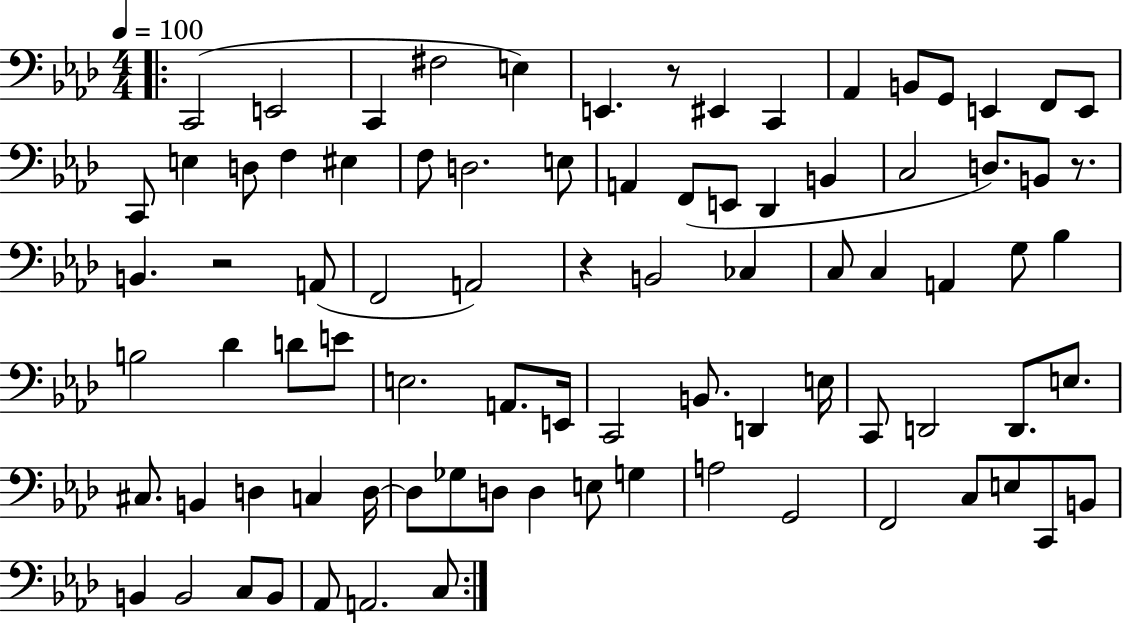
C2/h E2/h C2/q F#3/h E3/q E2/q. R/e E#2/q C2/q Ab2/q B2/e G2/e E2/q F2/e E2/e C2/e E3/q D3/e F3/q E#3/q F3/e D3/h. E3/e A2/q F2/e E2/e Db2/q B2/q C3/h D3/e. B2/e R/e. B2/q. R/h A2/e F2/h A2/h R/q B2/h Cb3/q C3/e C3/q A2/q G3/e Bb3/q B3/h Db4/q D4/e E4/e E3/h. A2/e. E2/s C2/h B2/e. D2/q E3/s C2/e D2/h D2/e. E3/e. C#3/e. B2/q D3/q C3/q D3/s D3/e Gb3/e D3/e D3/q E3/e G3/q A3/h G2/h F2/h C3/e E3/e C2/e B2/e B2/q B2/h C3/e B2/e Ab2/e A2/h. C3/e